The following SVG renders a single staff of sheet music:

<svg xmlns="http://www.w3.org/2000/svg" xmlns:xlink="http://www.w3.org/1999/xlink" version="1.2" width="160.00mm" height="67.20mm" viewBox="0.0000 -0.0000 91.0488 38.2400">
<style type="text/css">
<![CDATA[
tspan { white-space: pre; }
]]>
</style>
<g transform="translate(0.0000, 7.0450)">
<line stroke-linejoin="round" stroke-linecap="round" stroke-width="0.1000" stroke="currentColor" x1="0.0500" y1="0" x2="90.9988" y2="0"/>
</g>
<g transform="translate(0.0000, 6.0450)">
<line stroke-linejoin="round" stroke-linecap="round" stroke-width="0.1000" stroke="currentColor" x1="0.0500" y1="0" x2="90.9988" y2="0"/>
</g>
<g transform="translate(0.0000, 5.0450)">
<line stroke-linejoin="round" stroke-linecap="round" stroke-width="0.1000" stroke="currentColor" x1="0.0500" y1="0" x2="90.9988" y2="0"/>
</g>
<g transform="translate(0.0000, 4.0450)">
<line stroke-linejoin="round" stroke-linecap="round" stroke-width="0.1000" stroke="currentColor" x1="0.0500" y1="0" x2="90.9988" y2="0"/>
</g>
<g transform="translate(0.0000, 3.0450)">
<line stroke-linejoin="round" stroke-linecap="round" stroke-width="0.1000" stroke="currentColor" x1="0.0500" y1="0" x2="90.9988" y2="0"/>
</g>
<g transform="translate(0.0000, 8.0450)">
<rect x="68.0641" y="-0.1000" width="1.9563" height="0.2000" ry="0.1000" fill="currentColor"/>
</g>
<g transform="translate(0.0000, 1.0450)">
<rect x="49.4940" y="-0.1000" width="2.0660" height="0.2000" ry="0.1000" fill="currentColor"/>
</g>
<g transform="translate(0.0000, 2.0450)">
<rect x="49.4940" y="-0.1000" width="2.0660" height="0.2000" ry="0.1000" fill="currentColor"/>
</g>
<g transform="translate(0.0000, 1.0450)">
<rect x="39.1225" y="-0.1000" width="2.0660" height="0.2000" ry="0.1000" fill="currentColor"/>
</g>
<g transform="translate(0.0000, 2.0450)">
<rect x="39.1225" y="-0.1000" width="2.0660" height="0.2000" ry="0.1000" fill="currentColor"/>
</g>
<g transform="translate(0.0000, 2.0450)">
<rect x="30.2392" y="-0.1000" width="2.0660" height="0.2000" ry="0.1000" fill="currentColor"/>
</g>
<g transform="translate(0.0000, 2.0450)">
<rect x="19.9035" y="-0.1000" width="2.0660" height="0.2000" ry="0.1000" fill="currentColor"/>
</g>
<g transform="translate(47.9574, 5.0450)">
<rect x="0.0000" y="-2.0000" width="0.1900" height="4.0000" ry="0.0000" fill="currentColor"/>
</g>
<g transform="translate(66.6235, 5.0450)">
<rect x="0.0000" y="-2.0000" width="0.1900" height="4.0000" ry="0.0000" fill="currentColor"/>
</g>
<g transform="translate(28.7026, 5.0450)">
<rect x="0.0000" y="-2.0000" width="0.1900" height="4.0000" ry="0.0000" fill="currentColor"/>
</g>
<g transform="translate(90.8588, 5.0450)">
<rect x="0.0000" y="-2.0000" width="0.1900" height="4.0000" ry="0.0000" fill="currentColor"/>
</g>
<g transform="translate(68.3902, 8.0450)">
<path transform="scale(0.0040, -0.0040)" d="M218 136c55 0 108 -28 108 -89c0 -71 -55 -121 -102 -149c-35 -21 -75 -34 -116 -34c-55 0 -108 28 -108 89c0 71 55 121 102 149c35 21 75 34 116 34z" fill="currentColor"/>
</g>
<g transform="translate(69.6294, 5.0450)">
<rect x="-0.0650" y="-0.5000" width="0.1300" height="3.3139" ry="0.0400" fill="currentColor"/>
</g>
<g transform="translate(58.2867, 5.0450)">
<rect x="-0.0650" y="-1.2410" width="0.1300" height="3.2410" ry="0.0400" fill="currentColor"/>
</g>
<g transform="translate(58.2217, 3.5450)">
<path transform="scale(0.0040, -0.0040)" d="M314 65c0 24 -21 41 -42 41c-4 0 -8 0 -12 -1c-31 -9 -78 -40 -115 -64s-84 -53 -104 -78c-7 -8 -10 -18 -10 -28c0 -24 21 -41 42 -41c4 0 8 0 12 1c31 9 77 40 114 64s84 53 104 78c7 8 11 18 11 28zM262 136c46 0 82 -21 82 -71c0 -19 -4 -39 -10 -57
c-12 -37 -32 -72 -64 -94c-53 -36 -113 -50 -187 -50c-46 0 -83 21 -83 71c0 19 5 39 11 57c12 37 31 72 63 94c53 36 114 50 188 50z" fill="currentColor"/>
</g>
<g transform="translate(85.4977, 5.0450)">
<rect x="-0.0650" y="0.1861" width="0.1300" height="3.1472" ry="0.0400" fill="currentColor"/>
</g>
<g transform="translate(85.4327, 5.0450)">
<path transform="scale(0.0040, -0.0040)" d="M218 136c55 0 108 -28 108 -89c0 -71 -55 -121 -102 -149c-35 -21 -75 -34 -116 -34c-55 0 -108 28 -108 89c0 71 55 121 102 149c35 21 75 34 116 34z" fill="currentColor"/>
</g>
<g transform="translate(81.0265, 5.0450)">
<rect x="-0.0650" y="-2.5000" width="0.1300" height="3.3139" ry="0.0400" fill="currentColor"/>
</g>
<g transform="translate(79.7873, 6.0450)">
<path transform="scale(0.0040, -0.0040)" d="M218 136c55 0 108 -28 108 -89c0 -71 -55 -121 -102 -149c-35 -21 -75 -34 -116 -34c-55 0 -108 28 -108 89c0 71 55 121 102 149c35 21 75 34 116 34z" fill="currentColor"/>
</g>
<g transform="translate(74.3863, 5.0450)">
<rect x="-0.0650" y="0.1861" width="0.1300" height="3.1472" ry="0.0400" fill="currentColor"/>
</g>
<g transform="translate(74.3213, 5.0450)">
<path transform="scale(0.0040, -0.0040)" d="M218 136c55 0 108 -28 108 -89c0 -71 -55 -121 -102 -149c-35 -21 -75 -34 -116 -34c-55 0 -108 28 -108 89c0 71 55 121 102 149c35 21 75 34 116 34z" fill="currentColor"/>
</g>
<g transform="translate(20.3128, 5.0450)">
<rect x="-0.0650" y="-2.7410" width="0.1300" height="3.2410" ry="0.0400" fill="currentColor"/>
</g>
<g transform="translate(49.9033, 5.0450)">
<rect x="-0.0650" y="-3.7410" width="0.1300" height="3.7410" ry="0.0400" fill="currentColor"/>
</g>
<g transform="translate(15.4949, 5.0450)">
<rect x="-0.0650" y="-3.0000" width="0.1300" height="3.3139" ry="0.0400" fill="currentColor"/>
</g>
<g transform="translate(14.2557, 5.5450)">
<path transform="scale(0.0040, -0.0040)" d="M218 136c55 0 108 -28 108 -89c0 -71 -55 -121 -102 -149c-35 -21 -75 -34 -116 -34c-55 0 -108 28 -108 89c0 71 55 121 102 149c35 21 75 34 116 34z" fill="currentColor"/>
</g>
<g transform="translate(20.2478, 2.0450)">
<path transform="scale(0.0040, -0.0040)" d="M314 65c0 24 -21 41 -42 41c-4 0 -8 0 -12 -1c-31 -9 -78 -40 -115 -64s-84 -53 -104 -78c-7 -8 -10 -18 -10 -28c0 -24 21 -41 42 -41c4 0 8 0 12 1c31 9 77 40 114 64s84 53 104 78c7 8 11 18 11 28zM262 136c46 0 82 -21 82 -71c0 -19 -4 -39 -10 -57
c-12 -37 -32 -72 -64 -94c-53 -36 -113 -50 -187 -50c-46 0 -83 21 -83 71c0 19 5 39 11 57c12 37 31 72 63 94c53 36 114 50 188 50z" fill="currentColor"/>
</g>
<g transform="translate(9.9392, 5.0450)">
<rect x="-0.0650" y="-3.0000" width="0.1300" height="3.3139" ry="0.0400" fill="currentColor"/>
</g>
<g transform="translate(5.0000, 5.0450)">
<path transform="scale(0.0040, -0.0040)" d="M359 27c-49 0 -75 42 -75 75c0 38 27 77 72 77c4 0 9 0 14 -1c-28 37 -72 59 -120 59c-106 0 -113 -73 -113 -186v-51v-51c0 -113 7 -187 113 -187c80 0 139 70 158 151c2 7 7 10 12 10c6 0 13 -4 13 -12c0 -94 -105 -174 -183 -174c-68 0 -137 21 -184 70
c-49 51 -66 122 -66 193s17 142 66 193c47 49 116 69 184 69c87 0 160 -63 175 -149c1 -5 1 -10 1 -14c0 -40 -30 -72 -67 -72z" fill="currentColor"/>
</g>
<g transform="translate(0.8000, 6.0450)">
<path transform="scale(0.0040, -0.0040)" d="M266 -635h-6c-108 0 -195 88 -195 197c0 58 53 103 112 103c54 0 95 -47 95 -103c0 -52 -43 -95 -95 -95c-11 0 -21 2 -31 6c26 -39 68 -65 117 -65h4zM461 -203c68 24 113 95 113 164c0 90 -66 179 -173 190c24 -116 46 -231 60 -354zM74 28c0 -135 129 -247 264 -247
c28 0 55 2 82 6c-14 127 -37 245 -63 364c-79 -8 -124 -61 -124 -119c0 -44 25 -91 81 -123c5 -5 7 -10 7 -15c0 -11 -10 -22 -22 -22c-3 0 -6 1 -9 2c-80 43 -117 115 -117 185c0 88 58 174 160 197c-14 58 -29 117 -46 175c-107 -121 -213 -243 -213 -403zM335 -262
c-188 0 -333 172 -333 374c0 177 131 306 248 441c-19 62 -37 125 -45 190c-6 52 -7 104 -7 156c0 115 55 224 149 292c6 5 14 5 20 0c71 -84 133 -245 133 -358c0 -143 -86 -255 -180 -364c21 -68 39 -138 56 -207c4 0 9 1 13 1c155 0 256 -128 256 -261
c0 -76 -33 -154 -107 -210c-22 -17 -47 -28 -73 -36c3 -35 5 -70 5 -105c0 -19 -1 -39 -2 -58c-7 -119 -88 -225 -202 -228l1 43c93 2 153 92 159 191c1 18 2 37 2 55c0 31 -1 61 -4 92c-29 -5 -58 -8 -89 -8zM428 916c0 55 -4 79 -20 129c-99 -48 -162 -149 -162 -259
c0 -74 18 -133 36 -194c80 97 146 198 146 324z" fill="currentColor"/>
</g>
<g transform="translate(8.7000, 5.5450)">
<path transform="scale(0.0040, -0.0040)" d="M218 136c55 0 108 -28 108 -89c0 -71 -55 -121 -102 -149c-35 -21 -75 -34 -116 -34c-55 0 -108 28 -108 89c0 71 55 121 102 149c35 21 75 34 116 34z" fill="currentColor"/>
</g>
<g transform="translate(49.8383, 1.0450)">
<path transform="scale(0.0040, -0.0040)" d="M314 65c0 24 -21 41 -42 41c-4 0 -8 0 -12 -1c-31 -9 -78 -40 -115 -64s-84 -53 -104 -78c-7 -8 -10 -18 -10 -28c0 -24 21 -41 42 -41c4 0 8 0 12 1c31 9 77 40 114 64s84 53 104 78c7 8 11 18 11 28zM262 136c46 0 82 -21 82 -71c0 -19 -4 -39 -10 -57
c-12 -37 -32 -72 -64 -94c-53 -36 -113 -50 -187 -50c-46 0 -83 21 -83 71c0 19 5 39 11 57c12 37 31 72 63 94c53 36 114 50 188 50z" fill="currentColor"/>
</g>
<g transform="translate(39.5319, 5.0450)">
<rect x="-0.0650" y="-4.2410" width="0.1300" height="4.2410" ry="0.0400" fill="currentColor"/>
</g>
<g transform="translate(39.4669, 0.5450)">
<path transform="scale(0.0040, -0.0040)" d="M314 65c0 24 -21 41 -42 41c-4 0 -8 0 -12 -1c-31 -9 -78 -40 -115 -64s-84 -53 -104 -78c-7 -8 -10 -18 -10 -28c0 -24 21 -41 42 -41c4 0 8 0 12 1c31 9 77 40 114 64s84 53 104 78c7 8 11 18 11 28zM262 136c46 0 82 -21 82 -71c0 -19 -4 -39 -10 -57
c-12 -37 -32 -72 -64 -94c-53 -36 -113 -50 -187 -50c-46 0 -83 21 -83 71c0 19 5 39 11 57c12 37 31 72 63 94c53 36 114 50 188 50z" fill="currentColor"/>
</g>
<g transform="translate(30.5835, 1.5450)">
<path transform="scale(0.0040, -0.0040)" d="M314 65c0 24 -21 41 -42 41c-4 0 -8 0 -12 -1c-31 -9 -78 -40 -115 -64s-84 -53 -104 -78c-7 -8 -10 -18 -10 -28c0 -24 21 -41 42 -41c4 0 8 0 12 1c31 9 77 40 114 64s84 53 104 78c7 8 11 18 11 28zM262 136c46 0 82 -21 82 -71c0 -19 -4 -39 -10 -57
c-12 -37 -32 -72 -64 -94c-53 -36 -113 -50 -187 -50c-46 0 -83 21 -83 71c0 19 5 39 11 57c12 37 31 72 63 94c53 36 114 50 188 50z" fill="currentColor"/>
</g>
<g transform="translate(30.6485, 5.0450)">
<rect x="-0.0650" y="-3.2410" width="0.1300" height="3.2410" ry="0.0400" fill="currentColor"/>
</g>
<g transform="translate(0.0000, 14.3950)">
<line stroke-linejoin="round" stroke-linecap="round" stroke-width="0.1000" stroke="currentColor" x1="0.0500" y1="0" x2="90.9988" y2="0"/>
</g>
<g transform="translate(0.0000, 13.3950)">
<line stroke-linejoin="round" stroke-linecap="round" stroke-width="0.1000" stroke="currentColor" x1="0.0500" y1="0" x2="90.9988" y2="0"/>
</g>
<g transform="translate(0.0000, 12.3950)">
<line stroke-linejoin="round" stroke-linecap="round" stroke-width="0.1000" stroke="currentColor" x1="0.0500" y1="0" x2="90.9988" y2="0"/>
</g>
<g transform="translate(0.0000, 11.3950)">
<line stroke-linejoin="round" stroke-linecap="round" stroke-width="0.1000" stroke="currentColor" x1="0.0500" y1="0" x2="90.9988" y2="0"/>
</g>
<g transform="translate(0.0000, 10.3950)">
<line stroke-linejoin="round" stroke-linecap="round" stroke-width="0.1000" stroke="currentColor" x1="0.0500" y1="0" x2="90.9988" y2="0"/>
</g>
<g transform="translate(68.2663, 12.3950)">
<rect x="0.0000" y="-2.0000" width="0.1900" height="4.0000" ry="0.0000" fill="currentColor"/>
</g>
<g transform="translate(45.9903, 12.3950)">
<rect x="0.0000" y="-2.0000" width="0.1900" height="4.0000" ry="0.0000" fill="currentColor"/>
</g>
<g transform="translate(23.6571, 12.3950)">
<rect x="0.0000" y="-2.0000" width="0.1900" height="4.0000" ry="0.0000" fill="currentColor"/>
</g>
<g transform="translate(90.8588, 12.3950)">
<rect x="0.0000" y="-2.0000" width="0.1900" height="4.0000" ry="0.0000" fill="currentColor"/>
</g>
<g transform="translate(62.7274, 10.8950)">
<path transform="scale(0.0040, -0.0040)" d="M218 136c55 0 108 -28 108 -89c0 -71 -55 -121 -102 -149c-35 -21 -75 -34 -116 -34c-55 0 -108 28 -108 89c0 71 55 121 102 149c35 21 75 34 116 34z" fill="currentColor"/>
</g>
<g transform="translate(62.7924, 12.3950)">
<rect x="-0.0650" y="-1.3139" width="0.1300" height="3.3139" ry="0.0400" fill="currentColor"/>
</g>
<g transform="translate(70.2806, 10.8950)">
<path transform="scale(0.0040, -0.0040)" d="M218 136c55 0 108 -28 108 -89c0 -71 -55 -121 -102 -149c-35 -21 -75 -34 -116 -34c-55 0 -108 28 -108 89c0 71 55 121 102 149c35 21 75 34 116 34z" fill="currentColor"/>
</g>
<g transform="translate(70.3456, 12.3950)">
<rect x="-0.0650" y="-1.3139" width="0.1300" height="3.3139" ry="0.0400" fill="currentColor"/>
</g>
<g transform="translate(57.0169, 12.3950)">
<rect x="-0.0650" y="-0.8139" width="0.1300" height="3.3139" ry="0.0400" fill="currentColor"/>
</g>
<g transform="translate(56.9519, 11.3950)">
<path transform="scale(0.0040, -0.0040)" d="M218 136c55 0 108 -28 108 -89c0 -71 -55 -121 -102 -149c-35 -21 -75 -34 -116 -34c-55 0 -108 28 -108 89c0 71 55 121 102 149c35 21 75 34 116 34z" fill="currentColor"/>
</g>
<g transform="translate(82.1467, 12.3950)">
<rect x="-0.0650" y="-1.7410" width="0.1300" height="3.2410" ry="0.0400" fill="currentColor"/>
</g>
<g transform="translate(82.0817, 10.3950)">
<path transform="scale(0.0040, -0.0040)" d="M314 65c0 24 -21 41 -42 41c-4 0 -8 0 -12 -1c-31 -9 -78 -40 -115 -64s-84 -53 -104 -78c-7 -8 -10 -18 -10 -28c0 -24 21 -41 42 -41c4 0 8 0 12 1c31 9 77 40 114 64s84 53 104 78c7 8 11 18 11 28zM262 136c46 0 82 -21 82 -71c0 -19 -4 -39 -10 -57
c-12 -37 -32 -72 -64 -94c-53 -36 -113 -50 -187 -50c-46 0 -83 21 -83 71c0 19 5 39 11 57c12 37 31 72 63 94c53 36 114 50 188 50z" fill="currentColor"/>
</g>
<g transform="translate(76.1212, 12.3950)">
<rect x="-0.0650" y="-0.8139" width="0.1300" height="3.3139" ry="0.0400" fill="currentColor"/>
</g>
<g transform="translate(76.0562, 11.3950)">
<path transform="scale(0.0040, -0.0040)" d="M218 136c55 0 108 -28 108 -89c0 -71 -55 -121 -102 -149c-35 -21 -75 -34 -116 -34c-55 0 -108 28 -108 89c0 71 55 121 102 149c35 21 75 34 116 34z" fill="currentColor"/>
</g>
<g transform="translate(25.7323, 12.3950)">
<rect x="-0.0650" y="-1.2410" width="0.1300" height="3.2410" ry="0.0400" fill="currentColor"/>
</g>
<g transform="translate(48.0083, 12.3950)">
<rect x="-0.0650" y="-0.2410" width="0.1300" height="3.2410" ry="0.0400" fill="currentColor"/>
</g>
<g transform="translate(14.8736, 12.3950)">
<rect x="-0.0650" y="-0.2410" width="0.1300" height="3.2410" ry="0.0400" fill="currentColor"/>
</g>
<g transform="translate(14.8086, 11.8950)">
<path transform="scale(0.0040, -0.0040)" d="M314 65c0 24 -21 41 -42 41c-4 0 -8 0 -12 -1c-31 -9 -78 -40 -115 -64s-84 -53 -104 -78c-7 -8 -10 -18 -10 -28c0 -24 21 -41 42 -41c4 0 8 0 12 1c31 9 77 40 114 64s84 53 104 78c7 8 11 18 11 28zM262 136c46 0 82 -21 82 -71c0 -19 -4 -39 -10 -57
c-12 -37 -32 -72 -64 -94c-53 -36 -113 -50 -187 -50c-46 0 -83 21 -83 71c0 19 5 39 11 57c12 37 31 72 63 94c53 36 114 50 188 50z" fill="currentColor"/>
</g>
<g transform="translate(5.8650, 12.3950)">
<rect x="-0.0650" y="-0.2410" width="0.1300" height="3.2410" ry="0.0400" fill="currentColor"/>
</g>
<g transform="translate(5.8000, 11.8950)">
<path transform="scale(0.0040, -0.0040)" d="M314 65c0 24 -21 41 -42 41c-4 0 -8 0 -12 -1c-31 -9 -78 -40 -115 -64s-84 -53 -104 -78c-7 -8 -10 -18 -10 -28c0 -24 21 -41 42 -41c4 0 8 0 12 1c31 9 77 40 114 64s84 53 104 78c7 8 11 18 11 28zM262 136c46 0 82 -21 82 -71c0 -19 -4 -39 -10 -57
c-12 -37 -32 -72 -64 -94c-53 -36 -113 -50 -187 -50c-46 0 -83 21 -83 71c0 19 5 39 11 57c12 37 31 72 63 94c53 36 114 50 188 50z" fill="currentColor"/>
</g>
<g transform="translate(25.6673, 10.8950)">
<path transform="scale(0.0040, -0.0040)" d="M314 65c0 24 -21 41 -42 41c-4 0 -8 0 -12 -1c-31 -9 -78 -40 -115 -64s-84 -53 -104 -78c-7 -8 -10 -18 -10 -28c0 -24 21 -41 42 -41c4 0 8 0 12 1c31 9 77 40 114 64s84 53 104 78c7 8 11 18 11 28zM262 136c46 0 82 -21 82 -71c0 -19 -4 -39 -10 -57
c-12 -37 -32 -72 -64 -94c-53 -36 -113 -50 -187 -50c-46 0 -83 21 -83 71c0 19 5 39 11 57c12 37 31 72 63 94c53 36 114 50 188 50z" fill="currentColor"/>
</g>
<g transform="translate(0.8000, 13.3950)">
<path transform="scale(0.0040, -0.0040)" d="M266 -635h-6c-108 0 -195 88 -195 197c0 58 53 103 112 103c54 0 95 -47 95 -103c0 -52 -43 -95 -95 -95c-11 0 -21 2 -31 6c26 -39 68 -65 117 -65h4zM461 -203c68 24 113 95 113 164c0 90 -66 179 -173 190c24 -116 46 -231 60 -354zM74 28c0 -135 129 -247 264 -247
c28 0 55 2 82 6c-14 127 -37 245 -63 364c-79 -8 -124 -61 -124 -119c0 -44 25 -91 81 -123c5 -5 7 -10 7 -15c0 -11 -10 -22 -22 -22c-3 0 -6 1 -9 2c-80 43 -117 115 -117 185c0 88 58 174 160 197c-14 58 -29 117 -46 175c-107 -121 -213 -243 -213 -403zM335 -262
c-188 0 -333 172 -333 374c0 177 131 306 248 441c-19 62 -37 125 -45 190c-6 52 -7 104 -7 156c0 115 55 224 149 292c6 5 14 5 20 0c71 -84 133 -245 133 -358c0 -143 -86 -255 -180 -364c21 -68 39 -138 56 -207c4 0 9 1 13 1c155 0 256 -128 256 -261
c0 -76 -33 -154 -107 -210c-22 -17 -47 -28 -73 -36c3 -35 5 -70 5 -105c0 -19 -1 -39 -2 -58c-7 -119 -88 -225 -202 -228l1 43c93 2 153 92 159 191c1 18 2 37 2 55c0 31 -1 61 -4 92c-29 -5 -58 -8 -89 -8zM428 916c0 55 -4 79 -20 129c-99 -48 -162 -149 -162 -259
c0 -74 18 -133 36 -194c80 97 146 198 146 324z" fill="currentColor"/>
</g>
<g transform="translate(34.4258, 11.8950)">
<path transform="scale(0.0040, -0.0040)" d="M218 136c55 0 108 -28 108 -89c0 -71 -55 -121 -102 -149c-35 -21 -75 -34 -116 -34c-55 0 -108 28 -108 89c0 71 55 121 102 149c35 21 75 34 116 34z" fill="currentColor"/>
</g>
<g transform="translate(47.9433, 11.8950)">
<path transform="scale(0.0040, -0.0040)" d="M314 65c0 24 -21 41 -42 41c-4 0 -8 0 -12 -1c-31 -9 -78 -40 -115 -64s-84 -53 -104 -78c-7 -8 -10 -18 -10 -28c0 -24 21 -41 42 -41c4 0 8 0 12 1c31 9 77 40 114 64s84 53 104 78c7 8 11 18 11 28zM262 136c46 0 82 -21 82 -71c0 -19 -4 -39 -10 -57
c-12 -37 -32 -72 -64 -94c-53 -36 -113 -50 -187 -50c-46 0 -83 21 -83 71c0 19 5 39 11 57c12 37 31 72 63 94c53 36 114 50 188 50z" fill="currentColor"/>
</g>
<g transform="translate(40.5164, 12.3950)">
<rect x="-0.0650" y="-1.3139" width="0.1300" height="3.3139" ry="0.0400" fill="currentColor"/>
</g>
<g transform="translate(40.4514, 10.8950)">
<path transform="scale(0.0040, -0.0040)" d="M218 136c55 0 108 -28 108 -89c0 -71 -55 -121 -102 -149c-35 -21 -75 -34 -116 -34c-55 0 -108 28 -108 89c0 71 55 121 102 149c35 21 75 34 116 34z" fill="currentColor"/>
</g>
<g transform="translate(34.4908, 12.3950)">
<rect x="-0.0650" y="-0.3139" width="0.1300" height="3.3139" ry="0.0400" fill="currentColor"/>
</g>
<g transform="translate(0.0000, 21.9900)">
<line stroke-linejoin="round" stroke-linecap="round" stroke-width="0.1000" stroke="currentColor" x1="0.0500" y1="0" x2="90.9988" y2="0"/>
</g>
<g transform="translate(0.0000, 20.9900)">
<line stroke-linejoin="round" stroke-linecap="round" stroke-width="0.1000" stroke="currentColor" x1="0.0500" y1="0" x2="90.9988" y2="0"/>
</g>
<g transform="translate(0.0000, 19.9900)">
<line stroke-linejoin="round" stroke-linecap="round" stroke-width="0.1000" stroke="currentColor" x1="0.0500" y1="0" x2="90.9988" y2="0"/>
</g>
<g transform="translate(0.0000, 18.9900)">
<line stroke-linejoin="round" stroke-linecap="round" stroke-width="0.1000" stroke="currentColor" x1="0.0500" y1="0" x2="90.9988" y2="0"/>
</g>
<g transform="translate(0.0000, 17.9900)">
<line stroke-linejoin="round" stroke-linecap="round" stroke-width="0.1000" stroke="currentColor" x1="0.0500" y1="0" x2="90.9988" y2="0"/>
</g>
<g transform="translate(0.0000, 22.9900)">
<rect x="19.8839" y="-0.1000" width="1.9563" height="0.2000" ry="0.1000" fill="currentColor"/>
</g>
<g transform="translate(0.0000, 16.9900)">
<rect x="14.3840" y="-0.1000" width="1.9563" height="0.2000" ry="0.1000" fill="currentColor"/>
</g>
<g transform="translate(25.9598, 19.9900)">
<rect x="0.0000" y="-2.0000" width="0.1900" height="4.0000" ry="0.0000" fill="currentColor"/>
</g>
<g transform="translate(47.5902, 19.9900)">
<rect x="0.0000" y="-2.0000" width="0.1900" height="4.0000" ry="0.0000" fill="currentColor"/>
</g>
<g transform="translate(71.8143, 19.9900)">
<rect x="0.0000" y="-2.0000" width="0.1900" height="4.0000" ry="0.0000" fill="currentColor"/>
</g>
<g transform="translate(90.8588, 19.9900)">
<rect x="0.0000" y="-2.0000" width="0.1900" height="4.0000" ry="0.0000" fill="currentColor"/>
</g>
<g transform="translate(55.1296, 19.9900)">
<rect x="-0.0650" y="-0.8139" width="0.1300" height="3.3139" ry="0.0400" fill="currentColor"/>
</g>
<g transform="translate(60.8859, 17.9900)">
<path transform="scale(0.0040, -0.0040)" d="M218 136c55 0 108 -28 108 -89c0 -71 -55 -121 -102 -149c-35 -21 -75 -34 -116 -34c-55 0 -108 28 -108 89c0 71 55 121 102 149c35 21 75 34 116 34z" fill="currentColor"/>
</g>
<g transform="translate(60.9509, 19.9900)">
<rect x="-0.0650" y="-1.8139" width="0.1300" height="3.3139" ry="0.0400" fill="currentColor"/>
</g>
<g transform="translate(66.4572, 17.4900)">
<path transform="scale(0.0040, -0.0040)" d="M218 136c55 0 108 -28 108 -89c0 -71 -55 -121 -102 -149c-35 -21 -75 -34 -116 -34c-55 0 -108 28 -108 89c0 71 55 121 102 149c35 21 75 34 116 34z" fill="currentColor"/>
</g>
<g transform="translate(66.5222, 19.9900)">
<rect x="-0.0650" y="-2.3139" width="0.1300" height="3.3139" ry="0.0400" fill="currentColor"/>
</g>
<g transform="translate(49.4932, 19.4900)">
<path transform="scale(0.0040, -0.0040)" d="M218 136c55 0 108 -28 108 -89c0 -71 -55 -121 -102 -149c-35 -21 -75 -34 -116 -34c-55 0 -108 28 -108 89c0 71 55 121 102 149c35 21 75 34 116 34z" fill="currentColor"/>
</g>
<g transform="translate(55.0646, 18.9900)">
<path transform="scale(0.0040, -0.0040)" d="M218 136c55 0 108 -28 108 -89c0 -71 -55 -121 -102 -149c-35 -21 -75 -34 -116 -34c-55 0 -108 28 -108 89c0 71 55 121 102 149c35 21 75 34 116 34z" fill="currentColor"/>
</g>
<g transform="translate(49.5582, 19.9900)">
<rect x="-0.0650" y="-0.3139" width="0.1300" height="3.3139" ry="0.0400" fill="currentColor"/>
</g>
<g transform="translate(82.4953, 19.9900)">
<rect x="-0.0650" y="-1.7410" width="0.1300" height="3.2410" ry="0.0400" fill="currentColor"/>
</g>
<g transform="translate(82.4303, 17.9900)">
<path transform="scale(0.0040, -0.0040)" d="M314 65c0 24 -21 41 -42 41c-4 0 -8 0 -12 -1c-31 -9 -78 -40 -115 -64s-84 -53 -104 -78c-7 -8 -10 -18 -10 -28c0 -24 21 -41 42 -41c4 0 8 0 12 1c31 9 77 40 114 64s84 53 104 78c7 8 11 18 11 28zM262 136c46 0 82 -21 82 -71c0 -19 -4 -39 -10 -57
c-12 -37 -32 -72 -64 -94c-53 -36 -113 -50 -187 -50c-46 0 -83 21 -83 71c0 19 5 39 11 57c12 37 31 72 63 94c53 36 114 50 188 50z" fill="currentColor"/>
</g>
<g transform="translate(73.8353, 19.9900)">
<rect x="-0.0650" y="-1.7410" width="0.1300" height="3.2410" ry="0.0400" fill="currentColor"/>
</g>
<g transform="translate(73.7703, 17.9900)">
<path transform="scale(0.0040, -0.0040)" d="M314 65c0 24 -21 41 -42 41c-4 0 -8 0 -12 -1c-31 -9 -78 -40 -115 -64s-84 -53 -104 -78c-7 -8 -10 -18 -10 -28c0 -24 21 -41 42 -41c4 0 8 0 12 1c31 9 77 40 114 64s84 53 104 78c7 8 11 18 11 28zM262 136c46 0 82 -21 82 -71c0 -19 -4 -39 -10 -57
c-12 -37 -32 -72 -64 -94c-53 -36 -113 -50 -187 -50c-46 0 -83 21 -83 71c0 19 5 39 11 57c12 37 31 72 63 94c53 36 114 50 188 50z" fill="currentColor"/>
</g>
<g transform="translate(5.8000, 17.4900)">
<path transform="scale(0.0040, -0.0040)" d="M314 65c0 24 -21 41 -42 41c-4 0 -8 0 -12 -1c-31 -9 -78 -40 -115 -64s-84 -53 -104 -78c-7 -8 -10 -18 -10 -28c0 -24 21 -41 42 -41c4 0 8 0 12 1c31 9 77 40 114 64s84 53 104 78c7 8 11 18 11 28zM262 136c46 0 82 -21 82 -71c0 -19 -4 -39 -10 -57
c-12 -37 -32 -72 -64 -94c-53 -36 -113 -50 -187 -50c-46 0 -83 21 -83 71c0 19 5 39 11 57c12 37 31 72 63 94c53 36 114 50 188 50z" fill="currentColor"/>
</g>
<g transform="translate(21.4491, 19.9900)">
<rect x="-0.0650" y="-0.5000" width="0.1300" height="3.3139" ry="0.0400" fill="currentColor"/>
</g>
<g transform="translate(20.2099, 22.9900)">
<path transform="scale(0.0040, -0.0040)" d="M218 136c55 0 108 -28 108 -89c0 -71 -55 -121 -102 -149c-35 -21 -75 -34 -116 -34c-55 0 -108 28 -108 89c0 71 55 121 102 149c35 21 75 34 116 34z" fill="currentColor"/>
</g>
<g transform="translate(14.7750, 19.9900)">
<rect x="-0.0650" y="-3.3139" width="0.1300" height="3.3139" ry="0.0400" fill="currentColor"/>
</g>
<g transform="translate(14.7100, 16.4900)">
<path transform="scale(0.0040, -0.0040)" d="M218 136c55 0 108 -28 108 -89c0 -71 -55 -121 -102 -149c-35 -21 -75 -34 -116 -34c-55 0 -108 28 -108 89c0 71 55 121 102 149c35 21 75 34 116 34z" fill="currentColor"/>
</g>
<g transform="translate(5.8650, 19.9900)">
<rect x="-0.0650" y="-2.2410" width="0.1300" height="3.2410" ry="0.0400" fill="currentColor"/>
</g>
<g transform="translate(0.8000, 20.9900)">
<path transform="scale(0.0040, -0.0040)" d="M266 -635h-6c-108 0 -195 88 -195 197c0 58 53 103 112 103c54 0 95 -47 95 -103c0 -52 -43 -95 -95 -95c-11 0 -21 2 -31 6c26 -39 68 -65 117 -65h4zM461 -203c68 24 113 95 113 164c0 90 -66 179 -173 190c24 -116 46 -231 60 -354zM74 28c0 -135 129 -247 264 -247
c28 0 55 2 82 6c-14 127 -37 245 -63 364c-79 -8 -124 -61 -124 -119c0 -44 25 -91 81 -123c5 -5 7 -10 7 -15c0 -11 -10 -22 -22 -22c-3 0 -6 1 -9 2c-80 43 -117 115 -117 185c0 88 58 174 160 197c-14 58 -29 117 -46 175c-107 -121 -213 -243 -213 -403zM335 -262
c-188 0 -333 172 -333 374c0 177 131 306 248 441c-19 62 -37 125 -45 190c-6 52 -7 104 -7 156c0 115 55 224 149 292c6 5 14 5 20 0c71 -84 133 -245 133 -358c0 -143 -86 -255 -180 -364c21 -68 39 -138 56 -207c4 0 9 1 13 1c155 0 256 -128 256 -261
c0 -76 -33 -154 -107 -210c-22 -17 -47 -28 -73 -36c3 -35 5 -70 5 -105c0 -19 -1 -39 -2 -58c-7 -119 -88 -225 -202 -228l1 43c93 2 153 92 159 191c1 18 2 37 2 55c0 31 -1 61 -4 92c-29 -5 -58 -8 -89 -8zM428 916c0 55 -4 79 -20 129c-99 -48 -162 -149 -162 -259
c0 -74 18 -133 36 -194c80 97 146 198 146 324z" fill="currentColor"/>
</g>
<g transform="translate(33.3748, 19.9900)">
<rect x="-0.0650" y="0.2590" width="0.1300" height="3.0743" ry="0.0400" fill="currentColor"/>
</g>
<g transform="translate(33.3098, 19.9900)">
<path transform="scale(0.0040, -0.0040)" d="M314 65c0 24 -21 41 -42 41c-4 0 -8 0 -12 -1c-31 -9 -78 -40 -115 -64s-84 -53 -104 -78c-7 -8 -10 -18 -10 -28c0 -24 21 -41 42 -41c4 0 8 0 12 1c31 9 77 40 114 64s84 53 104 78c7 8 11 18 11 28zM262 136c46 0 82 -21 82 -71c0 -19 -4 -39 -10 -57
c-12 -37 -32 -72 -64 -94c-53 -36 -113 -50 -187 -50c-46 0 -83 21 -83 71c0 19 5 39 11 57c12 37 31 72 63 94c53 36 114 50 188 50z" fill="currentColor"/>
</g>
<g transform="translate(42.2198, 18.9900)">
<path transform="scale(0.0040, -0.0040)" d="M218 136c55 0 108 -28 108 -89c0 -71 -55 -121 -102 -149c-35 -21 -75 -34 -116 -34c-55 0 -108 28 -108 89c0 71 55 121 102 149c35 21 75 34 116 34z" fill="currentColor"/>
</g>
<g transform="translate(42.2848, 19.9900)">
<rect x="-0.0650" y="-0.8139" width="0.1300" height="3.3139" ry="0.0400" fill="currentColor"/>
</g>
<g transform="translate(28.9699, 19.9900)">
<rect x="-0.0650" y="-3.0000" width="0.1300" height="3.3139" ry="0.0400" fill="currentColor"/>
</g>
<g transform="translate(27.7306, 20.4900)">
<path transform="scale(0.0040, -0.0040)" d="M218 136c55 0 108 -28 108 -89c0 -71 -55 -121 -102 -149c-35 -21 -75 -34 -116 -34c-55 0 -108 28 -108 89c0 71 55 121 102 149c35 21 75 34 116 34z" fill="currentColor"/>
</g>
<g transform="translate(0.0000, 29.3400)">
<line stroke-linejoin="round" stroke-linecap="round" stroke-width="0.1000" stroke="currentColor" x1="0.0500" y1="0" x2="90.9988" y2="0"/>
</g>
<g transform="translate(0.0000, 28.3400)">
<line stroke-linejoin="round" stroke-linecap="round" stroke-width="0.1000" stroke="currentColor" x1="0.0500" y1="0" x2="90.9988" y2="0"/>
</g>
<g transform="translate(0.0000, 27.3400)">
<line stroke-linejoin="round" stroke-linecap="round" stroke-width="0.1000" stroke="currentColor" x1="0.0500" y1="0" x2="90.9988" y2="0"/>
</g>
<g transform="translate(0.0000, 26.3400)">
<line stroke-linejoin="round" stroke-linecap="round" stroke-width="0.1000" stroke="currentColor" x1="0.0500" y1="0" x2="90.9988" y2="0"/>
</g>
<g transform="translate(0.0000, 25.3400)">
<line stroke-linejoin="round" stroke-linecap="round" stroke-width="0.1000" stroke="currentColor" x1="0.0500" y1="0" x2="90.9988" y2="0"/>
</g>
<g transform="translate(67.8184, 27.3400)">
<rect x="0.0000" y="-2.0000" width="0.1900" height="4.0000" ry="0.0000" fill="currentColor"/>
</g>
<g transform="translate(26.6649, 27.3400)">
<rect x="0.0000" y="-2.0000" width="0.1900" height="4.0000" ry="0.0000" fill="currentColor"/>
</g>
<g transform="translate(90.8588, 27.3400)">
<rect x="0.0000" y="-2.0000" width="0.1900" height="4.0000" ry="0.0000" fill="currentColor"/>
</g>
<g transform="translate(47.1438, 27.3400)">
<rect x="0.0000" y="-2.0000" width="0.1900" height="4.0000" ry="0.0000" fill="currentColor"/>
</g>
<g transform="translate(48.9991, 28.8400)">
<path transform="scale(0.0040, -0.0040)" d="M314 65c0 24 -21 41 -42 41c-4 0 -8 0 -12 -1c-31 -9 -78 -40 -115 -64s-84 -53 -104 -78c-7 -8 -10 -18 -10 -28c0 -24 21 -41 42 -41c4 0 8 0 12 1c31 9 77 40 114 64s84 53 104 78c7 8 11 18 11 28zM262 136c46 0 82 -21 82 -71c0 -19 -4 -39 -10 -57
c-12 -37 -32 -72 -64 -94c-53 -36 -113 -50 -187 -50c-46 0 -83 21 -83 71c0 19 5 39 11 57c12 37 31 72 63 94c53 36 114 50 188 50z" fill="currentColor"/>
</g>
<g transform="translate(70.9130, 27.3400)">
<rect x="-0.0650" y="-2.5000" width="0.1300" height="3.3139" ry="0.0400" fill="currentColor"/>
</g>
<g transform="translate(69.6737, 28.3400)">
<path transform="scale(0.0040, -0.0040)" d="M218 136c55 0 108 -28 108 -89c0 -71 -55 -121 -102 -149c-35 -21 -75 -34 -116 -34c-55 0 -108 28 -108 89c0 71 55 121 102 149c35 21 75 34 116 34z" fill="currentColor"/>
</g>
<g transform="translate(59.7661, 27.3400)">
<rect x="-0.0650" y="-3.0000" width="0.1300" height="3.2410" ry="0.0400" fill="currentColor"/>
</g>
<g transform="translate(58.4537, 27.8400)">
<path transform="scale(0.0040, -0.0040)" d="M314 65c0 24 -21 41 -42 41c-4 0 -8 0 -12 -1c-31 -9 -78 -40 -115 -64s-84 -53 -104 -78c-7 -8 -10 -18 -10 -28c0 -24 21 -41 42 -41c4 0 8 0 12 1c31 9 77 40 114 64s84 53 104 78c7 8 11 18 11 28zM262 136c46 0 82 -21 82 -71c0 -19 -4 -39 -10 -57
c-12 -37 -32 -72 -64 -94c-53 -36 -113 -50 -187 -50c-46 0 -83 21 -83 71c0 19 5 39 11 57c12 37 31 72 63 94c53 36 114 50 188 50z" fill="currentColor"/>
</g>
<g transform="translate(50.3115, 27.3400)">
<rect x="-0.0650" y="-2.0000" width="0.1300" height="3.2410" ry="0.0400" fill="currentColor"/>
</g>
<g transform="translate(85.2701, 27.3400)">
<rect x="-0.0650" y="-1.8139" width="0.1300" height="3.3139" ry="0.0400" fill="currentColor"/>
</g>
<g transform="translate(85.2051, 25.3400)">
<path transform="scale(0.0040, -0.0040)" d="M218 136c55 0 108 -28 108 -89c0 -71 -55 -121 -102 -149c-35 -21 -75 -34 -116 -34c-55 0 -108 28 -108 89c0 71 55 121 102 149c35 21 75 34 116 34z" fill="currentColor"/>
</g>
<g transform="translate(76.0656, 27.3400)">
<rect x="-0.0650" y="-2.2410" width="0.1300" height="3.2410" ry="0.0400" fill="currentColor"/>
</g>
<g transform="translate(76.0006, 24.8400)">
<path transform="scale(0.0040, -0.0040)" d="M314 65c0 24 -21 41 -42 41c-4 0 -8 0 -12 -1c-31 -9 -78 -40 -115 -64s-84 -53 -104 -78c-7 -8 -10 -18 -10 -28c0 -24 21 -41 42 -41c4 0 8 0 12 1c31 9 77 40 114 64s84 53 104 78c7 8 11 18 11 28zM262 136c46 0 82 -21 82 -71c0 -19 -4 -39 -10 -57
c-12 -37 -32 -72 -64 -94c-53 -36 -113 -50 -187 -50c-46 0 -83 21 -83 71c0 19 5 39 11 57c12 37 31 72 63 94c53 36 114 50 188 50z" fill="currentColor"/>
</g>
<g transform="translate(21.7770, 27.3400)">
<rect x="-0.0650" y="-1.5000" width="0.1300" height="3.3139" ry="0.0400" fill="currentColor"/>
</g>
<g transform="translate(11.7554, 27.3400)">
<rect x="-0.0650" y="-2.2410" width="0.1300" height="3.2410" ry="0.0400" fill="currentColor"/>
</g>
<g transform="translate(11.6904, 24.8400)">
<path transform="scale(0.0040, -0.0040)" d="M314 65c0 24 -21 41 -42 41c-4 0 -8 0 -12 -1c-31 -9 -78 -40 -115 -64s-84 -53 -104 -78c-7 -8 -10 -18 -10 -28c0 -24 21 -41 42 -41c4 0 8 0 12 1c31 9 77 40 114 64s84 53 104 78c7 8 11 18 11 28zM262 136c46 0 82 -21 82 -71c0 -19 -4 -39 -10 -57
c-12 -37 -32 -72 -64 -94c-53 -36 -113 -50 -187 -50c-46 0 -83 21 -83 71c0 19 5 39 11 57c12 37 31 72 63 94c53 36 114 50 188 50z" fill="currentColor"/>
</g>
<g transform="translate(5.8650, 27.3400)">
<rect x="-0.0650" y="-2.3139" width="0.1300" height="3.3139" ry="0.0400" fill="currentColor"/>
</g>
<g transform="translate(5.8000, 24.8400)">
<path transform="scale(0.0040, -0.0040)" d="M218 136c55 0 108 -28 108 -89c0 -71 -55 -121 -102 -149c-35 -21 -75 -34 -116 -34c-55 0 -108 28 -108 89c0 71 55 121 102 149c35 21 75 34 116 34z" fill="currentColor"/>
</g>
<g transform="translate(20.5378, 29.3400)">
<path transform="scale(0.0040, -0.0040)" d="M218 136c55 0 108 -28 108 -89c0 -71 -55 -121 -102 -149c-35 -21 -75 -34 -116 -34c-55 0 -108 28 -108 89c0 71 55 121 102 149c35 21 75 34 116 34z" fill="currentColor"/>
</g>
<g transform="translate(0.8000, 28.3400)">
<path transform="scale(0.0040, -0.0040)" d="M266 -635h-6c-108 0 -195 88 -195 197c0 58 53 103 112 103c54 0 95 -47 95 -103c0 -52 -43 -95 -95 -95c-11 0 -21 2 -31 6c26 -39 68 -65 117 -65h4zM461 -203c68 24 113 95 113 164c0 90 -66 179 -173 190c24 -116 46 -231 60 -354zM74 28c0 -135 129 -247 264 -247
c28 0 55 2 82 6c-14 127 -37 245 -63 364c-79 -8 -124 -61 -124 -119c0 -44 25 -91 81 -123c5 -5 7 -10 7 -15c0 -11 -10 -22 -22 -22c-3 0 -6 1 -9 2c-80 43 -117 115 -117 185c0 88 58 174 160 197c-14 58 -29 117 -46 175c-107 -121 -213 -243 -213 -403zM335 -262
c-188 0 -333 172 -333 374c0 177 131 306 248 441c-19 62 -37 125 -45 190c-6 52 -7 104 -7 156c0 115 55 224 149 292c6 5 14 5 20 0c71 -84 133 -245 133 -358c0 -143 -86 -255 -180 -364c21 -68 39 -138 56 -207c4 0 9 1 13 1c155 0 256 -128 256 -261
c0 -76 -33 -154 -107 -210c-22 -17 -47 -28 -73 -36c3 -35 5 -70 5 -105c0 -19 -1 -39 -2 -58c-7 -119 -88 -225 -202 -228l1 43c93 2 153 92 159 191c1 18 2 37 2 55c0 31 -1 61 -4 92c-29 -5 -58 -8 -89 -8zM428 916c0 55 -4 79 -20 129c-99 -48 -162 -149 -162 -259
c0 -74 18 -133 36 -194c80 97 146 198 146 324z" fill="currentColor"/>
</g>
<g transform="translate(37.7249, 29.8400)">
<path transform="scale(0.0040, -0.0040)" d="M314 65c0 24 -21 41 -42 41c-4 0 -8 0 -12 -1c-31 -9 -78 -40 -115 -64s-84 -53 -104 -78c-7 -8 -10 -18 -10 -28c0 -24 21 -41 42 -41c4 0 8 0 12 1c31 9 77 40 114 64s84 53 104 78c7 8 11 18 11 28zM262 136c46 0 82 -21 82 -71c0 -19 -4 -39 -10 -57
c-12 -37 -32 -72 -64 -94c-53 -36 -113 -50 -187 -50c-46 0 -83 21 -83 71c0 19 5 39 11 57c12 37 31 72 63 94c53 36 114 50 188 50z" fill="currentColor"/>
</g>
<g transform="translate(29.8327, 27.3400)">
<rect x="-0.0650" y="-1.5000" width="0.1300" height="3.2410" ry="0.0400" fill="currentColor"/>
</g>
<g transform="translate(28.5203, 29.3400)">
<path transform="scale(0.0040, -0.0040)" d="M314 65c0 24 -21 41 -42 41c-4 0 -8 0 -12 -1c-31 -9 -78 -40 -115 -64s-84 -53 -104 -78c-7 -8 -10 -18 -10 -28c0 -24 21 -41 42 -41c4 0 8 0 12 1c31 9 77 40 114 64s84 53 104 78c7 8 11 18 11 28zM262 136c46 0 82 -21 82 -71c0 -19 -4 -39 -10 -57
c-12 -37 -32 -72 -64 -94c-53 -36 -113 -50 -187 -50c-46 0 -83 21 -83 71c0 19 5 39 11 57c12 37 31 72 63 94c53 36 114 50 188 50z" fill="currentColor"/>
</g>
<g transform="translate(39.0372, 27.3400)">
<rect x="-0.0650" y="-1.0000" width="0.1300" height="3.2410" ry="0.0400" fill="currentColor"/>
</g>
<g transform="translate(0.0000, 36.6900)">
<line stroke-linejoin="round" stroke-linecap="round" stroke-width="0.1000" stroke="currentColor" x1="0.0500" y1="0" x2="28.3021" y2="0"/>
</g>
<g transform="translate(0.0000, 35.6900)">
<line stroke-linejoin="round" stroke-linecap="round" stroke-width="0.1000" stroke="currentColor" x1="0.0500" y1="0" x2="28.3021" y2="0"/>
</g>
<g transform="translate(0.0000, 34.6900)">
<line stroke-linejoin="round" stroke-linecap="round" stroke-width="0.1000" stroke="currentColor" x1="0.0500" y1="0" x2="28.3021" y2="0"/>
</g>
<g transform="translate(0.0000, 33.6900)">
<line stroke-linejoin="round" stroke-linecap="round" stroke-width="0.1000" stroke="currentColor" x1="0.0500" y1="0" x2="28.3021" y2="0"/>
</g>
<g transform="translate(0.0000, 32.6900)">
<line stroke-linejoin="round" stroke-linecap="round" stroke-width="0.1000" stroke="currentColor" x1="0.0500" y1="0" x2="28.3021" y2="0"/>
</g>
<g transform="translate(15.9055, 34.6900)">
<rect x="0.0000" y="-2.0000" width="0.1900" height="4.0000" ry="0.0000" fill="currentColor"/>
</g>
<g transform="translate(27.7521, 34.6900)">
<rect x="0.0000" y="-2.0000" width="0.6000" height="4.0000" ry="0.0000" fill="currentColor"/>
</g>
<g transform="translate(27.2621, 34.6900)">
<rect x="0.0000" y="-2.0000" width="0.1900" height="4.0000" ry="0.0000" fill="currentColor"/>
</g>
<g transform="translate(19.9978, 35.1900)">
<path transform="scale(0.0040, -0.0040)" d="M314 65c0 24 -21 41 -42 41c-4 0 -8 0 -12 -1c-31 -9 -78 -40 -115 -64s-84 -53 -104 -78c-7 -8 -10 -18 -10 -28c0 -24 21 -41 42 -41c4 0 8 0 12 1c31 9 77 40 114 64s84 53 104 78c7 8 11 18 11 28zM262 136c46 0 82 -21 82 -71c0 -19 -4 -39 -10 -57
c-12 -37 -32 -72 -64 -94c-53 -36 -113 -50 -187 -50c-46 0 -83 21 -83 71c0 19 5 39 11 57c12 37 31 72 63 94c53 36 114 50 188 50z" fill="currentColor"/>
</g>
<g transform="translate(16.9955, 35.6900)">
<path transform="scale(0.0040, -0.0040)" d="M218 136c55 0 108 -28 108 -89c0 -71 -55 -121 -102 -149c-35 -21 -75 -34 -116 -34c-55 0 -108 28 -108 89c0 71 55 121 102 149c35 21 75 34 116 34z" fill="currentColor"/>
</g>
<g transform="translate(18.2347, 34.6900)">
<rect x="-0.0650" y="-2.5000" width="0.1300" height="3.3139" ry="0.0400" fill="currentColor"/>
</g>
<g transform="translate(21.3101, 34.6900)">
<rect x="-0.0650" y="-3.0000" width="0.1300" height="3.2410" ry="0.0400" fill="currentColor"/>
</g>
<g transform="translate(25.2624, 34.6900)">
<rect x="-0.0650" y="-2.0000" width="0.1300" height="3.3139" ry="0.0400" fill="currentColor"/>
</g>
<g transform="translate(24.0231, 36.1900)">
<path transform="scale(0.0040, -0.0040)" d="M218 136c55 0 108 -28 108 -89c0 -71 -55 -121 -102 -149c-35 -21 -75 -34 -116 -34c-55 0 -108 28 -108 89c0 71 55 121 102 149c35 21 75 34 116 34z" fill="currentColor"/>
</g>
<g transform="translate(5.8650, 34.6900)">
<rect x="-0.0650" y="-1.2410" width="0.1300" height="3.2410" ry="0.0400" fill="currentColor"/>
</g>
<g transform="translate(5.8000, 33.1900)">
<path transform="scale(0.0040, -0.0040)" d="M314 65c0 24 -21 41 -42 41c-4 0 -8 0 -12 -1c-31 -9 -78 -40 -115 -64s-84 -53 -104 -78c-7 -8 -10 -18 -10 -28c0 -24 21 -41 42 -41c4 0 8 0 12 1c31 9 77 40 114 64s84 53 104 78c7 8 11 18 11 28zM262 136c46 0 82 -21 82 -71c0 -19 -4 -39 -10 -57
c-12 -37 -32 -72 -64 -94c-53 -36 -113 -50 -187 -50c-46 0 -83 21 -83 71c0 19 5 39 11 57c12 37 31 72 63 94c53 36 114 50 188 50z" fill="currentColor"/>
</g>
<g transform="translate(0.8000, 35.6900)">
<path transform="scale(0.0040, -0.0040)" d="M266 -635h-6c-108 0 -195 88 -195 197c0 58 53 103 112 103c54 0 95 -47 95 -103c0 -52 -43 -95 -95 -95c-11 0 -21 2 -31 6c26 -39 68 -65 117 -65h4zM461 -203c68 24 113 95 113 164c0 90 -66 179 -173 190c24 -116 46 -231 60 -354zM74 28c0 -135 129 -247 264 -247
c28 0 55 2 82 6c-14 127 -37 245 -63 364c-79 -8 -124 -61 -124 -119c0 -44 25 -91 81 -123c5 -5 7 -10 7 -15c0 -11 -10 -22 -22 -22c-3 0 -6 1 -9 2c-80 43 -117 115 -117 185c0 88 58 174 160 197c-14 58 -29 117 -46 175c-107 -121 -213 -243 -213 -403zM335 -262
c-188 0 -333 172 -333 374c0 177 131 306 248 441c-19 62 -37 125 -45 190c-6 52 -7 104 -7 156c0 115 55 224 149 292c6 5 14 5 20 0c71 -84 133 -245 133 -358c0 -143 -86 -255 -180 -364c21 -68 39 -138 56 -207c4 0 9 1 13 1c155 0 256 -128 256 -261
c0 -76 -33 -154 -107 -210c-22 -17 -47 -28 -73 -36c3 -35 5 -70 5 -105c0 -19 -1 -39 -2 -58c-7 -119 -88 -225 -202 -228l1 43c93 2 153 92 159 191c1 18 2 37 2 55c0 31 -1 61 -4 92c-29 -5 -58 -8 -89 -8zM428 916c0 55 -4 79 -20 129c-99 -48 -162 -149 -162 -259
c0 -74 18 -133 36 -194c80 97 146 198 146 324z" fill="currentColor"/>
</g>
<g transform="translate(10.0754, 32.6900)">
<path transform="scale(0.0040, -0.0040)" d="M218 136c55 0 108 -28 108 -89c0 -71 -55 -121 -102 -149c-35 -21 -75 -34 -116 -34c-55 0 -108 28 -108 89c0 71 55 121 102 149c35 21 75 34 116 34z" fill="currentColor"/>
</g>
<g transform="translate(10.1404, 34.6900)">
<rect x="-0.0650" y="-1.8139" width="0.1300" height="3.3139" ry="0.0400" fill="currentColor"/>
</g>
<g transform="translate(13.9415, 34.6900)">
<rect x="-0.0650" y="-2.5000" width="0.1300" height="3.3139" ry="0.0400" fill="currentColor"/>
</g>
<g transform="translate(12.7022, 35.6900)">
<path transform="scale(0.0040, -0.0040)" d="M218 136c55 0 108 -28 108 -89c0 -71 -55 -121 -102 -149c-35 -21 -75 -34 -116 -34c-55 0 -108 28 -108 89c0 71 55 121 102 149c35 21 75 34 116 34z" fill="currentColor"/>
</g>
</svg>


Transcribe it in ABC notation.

X:1
T:
M:C
L:1/8
K:C
A2 A2 a4 | b4 d'4 | c'4 e4 | C2 B2 G2 B2 |
c4 c4 | e4 c2 e2 | c4 d2 e2 | e2 d2 f4 |
g4 b2 C2 | A2 B4 d2 | c2 d2 f2 g2 | f4 f4 |
g2 g4 E2 | E4 D4 | F4 A4 | G2 g4 f2 |
e4 f2 G2 | G2 A4 F2 |]